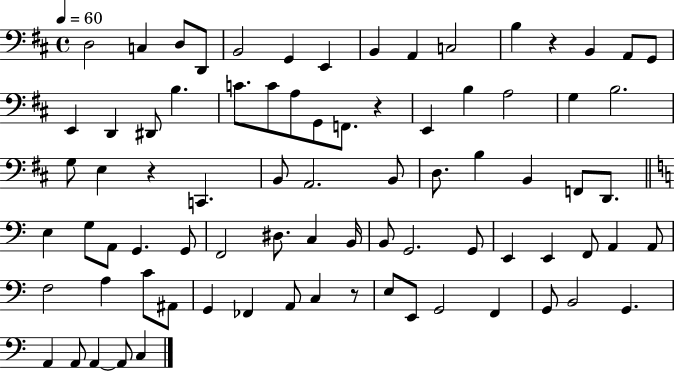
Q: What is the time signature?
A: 4/4